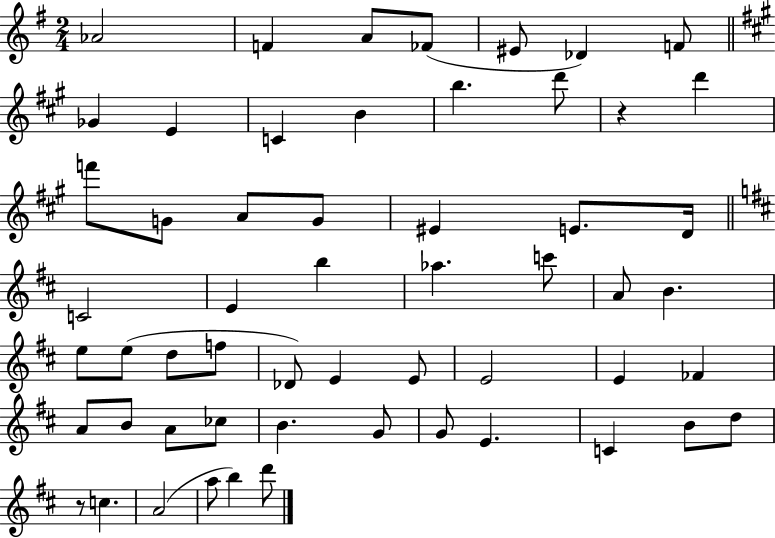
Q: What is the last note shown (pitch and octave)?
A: D6